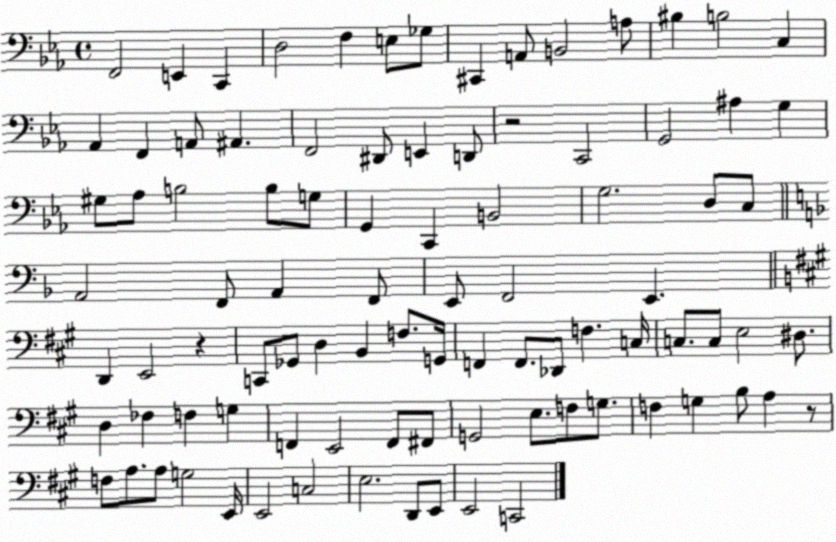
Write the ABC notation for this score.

X:1
T:
M:C
L:1/8
K:Eb clef=bass
F,,4 =E,,2 C,,2 | D,4 F,2 =E, _G, | ^C,,2 =A,, =B,,4 =A, | ^B,2 =B,4 C,2 |
A,,2 F,,2 =A,, ^A,,3 | F,,4 ^D,, =E,,2 =D,, | z4 C,,4 | G,,4 ^A,2 G,2 |
^G, A, =B,4 =B, =G, | G,,2 C,,2 =B,,4 | G,6 D, C, ||
K:F clef=bass
A,,4 F,, A,,2 F,, | E,, F,,4 E,,3 ||
K:A clef=bass
D,,2 E,,4 z2 | =C,, _G,, D,2 B,,2 =F,3/2 =G,,/2 | =F,,2 =F,,3/2 _D,, =F,3 =C,/2 | =C,3/2 =C, E,4 ^D,3/2 |
D,2 _F,2 =F,2 =G,2 | =F,,2 E,,4 =F,, ^F,, | =G,,4 E,3/2 =F, =G,3/2 | =F,2 =G,2 B, A,2 z |
=F, A,3/2 A, =G,4 E,,/2 | E,,4 =C,4 | E,6 D,, E,, | E,,4 =C,,4 |]